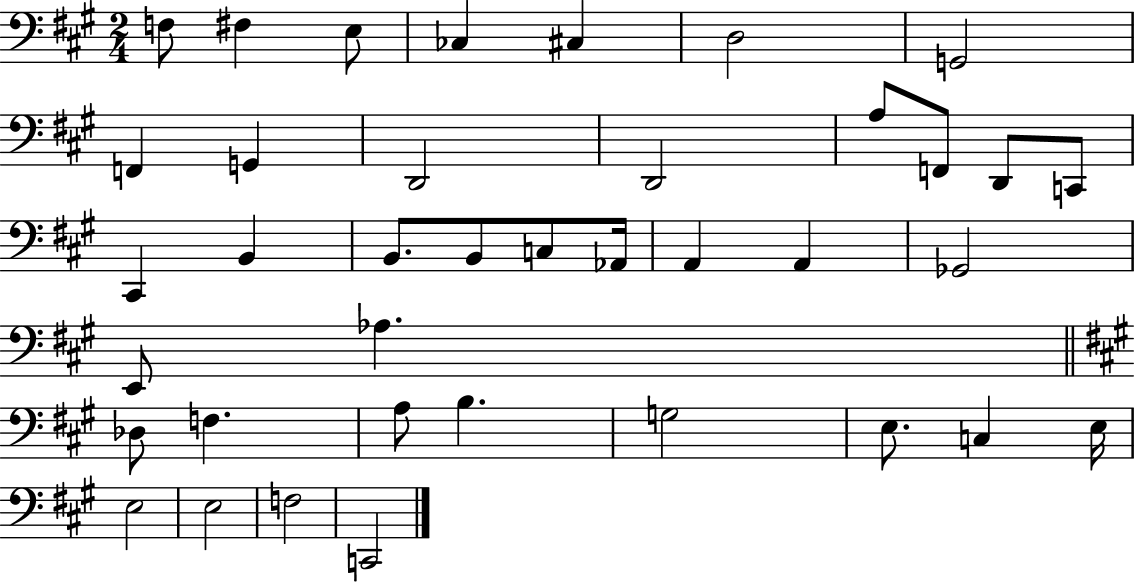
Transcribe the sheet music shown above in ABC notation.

X:1
T:
M:2/4
L:1/8
K:A clef=bass
=F, ^F,2 E, | _C,2 ^C,2 | D,4 | =G,,4 |
=F,,2 =G,,2 | D,,4 | D,,4 | A, =F,, D,, =C,, |
C,,2 B,,2 | B,,3/2 B,, =C, _A,,/2 | A,,2 A,,2 | _G,,4 |
E,, _A,3 ||
K:A clef=bass
_D, =F,3 | A, B,3 | =G,4 | E,3/2 =C,2 E,/2 |
E,4 | E,4 | =F,4 | =C,,4 |]